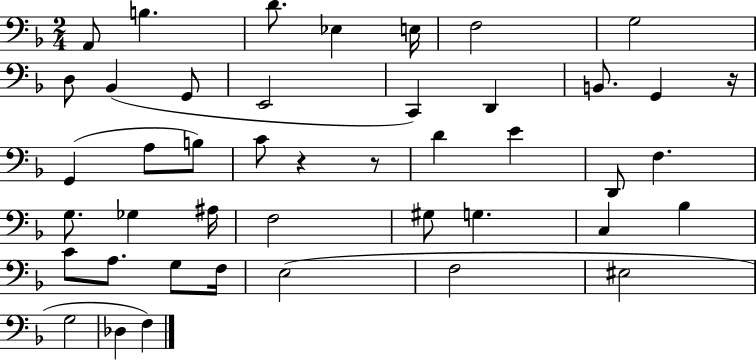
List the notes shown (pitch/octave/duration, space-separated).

A2/e B3/q. D4/e. Eb3/q E3/s F3/h G3/h D3/e Bb2/q G2/e E2/h C2/q D2/q B2/e. G2/q R/s G2/q A3/e B3/e C4/e R/q R/e D4/q E4/q D2/e F3/q. G3/e. Gb3/q A#3/s F3/h G#3/e G3/q. C3/q Bb3/q C4/e A3/e. G3/e F3/s E3/h F3/h E#3/h G3/h Db3/q F3/q